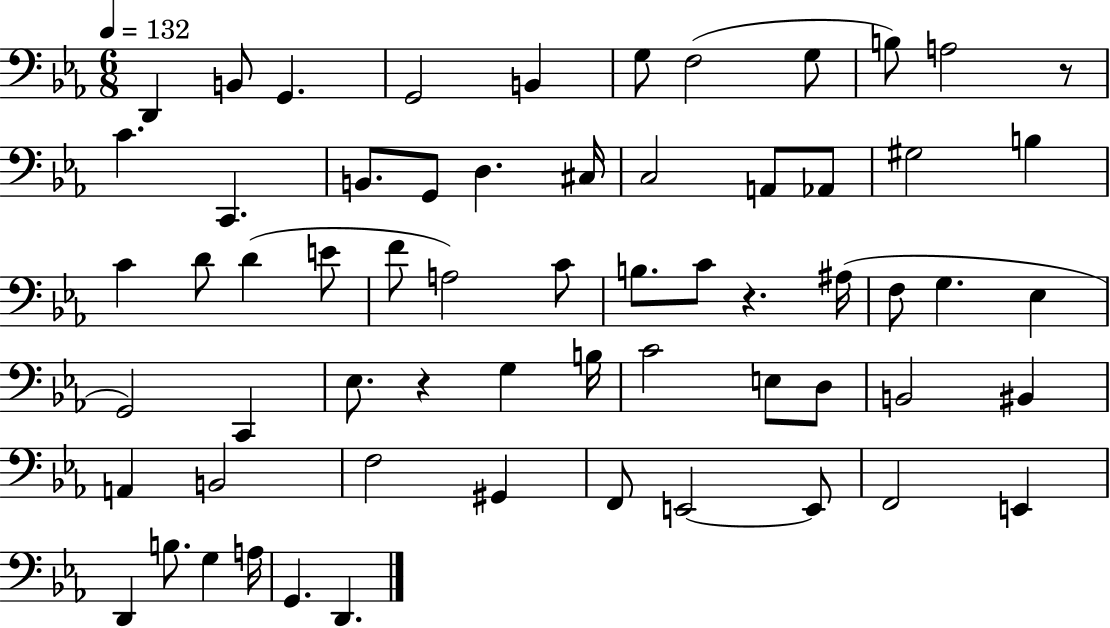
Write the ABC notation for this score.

X:1
T:
M:6/8
L:1/8
Q:1/4=132
K:Eb clef=bass
D,,2 =B,, G,,3 | G,,4 =B,,2 | G, (F,4 G, | =B,) =A,4 z |
C3 C,,3 | =B,,3/2 G,, D,3 ^C,/2 | C,4 =A,, _A,, | ^G,4 =B,2 |
C2 D (D2 =E | F =A,4) C | =B,3/2 C z3 (^A,/2 | F, G,3 E,2 |
G,,4) C,,2 | E,3/2 z2 G,2 =B,/2 | C4 =E, D, | =B,,4 ^B,,2 |
=A,,2 =B,,4 | F,4 ^G,,2 | F,, =E,,4- =E,, | F,,4 =E,,2 |
D,,2 =B,3/2 G,2 =A,/2 | G,,3 D,,3 |]